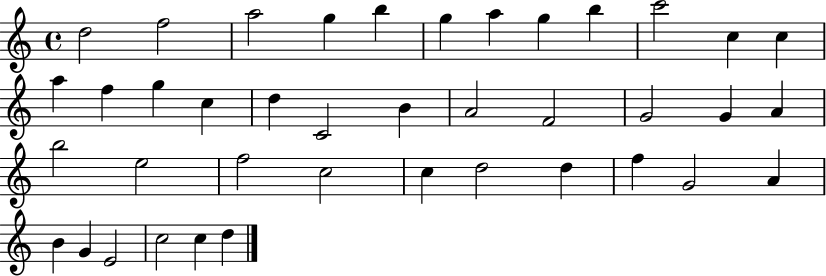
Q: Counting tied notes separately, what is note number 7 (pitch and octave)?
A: A5